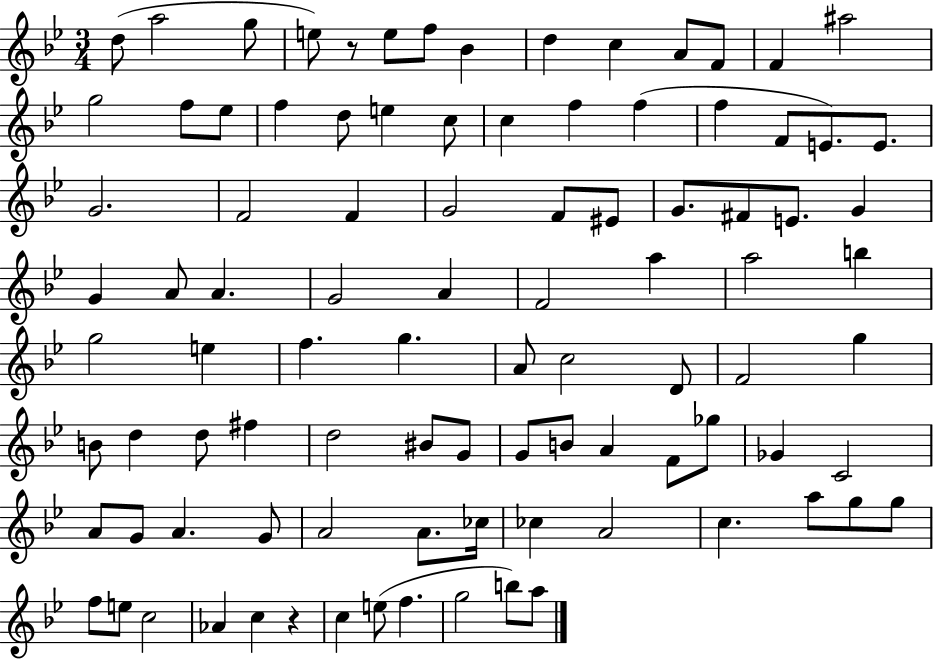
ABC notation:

X:1
T:
M:3/4
L:1/8
K:Bb
(d a4 g | =e) z =e f B2 | d2 c2 A F | F2 ^a4 |
g4 f e | f2 d =e2 c | c2 f2 (f2 | f2 F =E3/2) =E3/2 |
G6 | F4 F2 | G4 F ^E | G3/2 ^F =E3/2 G2 |
G2 A A3 | G4 A2 | F4 a2 | a4 =b2 |
g4 =e2 | f3 g3 | A c4 D | F4 g2 |
=B d2 d ^f2 | d4 ^B G | G =B A2 F _g | _G2 C4 |
A G A3 G | A4 A3/2 _c/2 | _c2 A4 | c3 a g g |
f =e c4 | _A2 c2 z2 | c2 (=e f3 | g4 =b) a |]